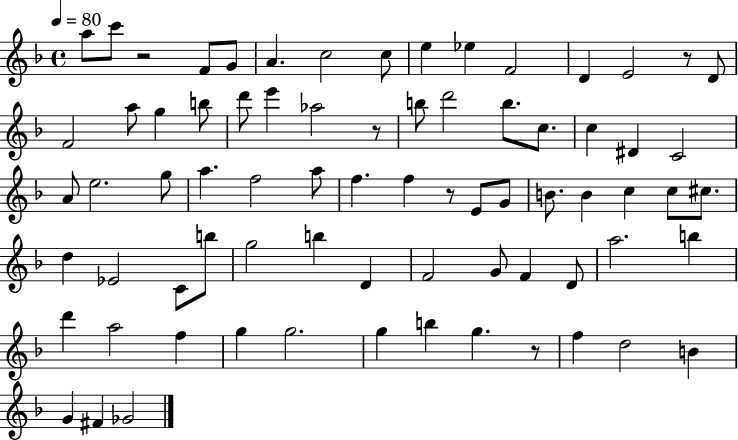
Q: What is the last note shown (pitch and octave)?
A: Gb4